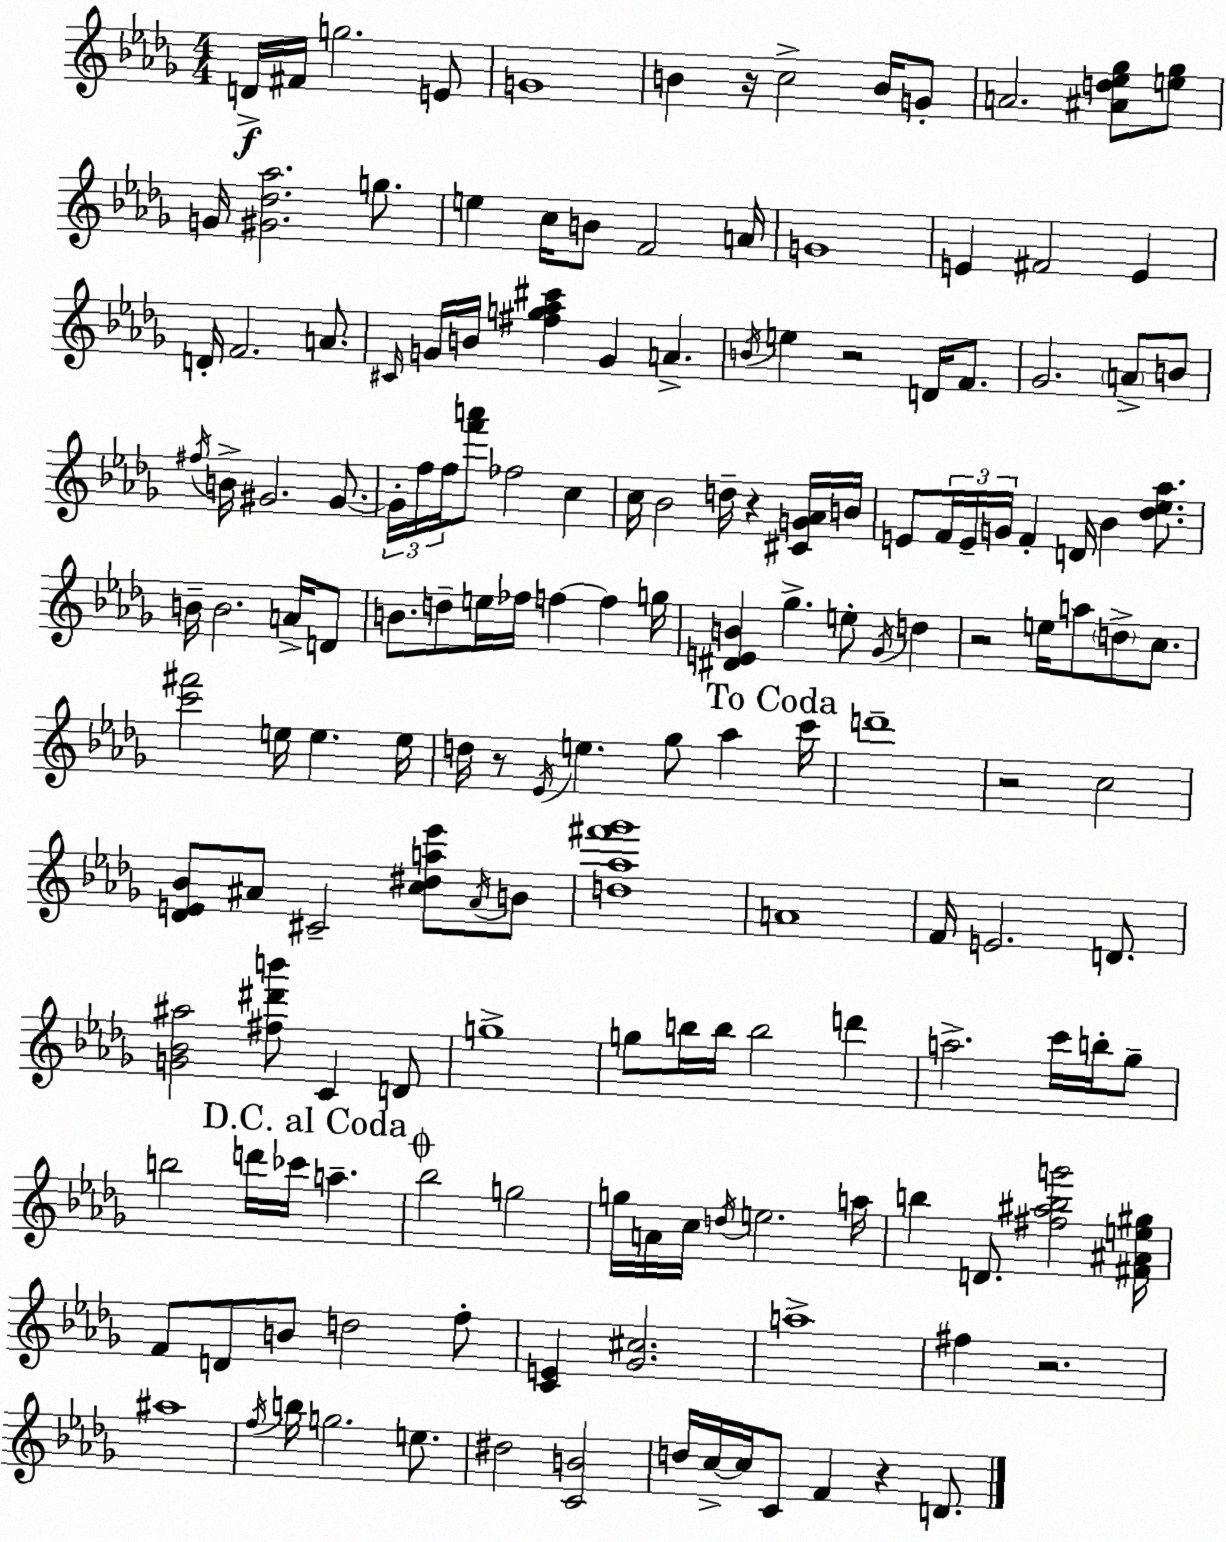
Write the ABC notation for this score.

X:1
T:
M:4/4
L:1/8
K:Bbm
!f!!accent!=D/2 ^F/2 =g6 =E | =G8 | =B2 z/2 !accent!c4 =B/2 .=G | =A6 [^A=deg] [=eg] |
=G/2 [^Gda]6 =g3/2 | =e2 c/2 =B F4 =A/2 | =G8 | =E2 ^F4 =E2 |
.=D/2 F6 =A3/2 | {^C/2} =G/2 =B/2 [^f=ga^c']2 =G2 !accent!=A3 | {/=B/2} =e2 z4 =D/2 F3/2 | G6 !accent!=A =B |
{/^f/2} !accent!=B/2 ^G6 ^G3/2- | (3.^G/2 f/2 f/2 [f'=a'] _f4 c2 | c/2 B4 !tenuto!=d/2 z2 [^C=GA]/2 =B/2 | =E (3F/2 !tenuto!=E/2 =G/2 .F2 =D/2 B2 [_d_ea]3/2 |
!tenuto!=B/2 =B6 !accent!=A/2 =D | =B3/2 !tenuto!=d =e/2 _f/2 =f2- =f2 =g/2 | [^D=E=B]2 !accent!g3 .=e {/G/2} =d2 | z4 =e/2 =a !accent!=d c3/2 |
[c'^f']4 =e/2 =e3 =e/2 | =d/2 z {/E/2} =e3 g a2 c'/2 "^To Coda"| !tenuto!=d'8 | z4 c4 |
[D=EB] ^A !tenuto!^C4 [=c^d=a_e'] {/^A/2} =B | [=da^f'g']8 | =A8 | F/2 =E6 =D3/2 |
[=GB^a]4 [^f^d'=b'] C2 =D | !accent!=g8 | =g =b/2 =b/2 =b4 =d'2 | !accent!=a6 c'/2 .=b/2 !tenuto!g |
=b4 =d'/2 _c'/2 !tenuto!=a3 "^D.C. al Coda"| !coda!b4 =g4 | =g/2 =A/2 c/2 {/=d/2} =e6 =a/2 | =b2 =D3/2 [^f^a=b=g']4 [^F^A=e^g]/2 |
F =D =B =d4 .f | [C=E]2 [G^c]6 | !accent!=a8 | ^f2 z6 |
^a8 | {/f/2} =b/2 =g6 =e3/2 | ^d4 [C=B]4 | =d/2 !accent!c/2- c/2 C F2 z2 =D3/2 |]